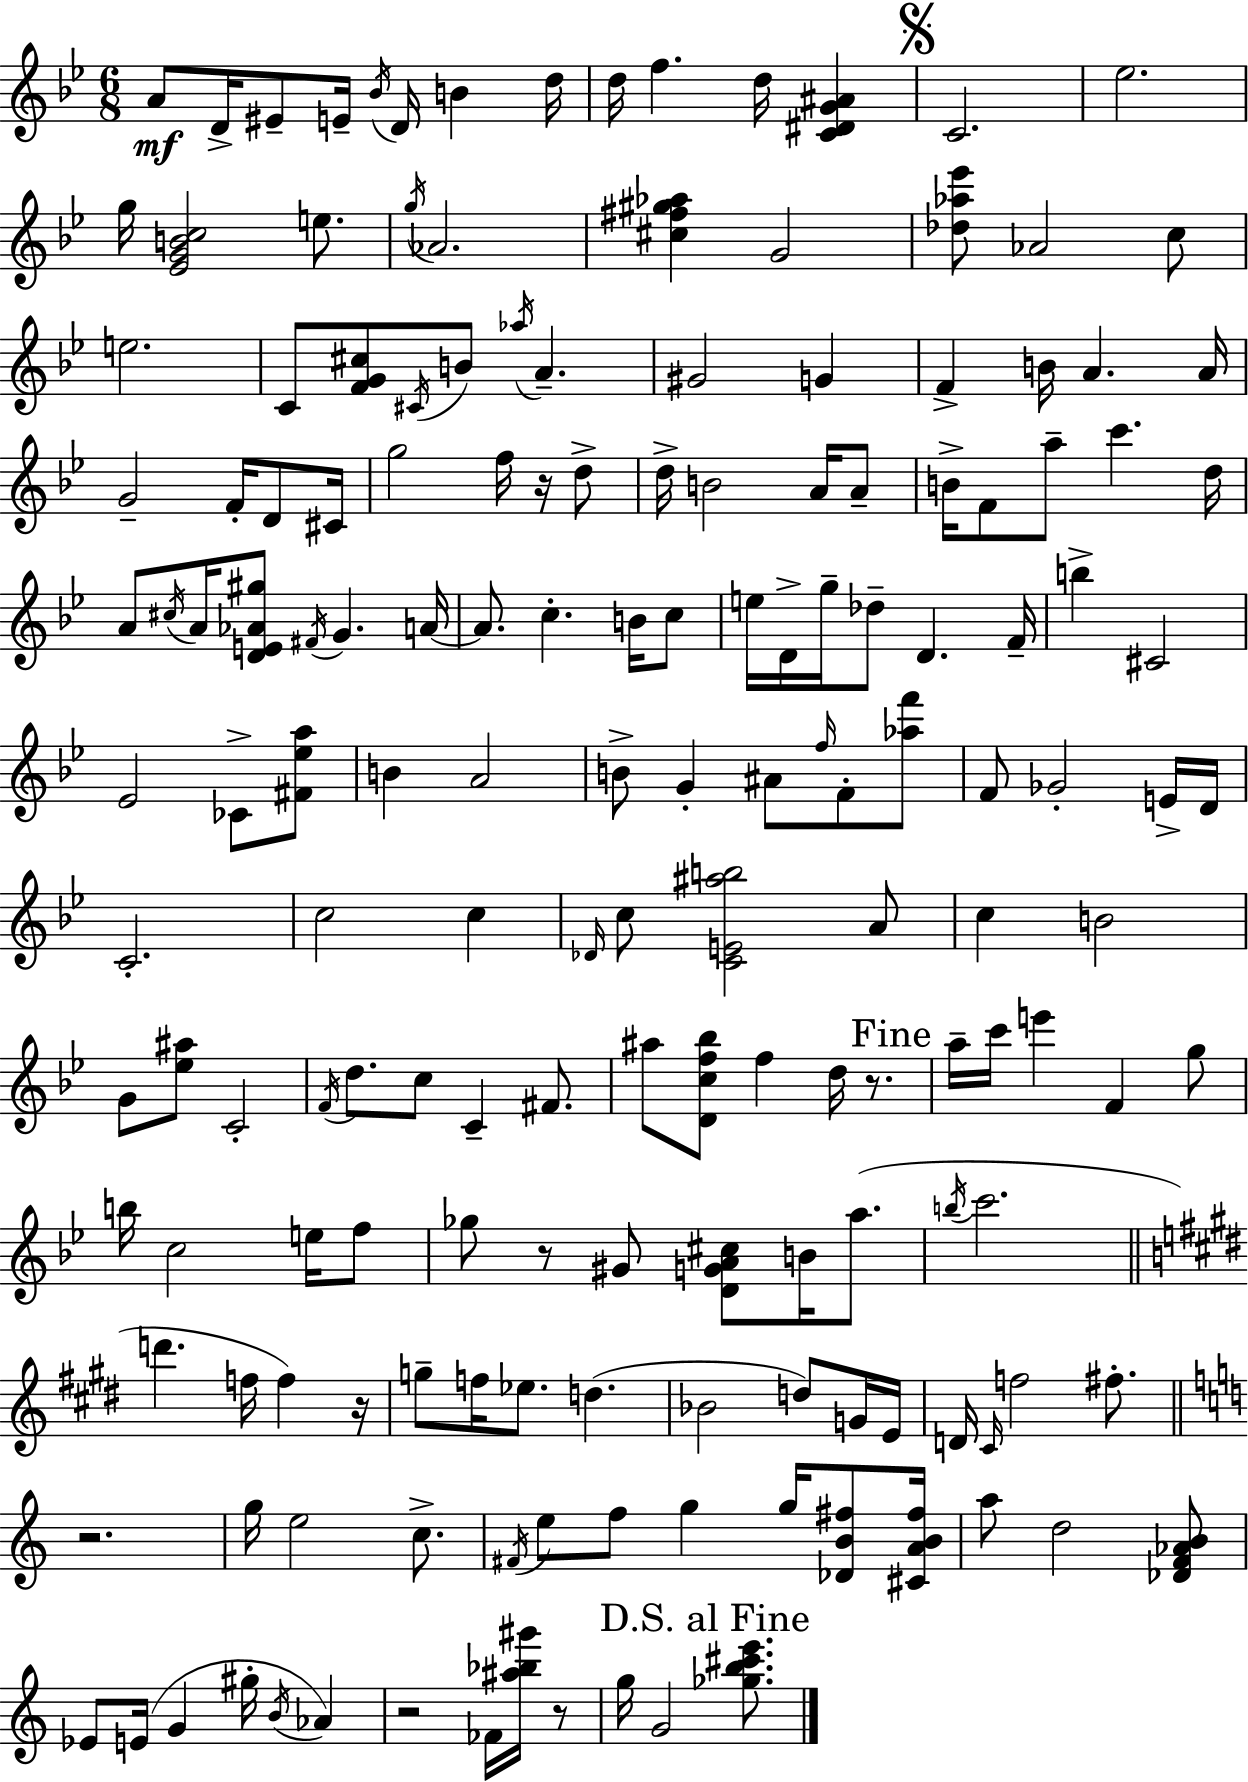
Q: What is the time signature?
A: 6/8